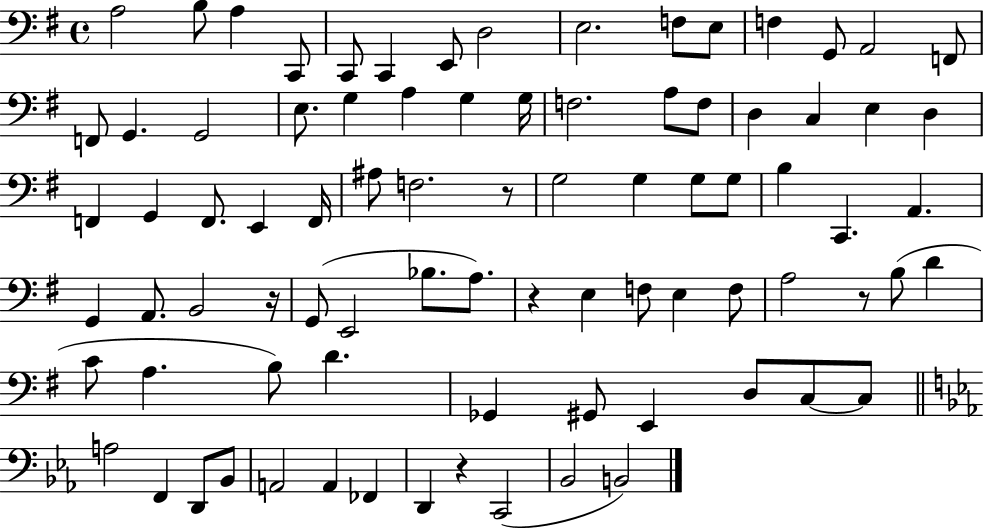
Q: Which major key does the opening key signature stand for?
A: G major